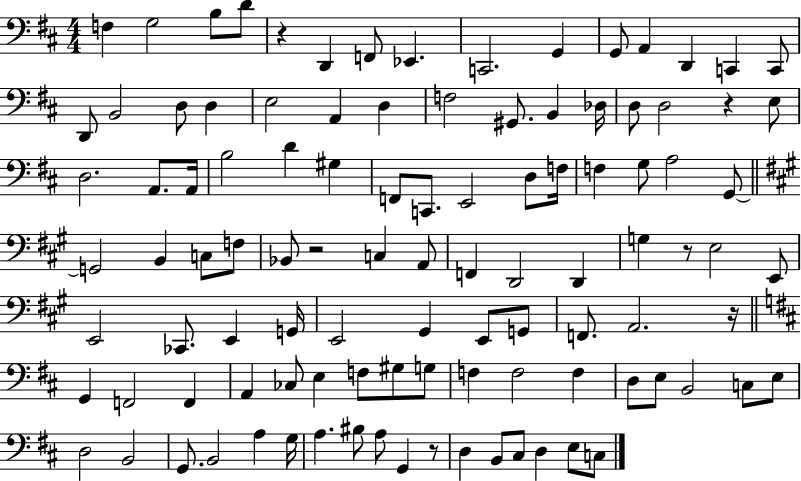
F3/q G3/h B3/e D4/e R/q D2/q F2/e Eb2/q. C2/h. G2/q G2/e A2/q D2/q C2/q C2/e D2/e B2/h D3/e D3/q E3/h A2/q D3/q F3/h G#2/e. B2/q Db3/s D3/e D3/h R/q E3/e D3/h. A2/e. A2/s B3/h D4/q G#3/q F2/e C2/e. E2/h D3/e F3/s F3/q G3/e A3/h G2/e G2/h B2/q C3/e F3/e Bb2/e R/h C3/q A2/e F2/q D2/h D2/q G3/q R/e E3/h E2/e E2/h Cb2/e. E2/q G2/s E2/h G#2/q E2/e G2/e F2/e. A2/h. R/s G2/q F2/h F2/q A2/q Cb3/e E3/q F3/e G#3/e G3/e F3/q F3/h F3/q D3/e E3/e B2/h C3/e E3/e D3/h B2/h G2/e. B2/h A3/q G3/s A3/q. B#3/e A3/e G2/q R/e D3/q B2/e C#3/e D3/q E3/e C3/e